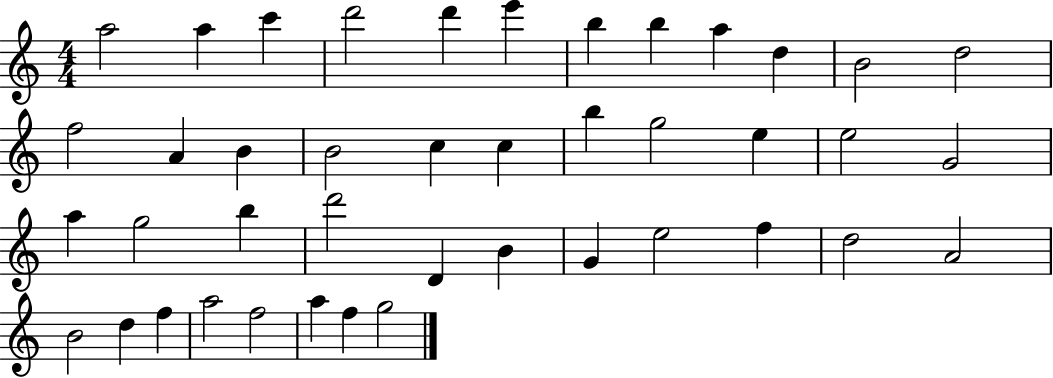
{
  \clef treble
  \numericTimeSignature
  \time 4/4
  \key c \major
  a''2 a''4 c'''4 | d'''2 d'''4 e'''4 | b''4 b''4 a''4 d''4 | b'2 d''2 | \break f''2 a'4 b'4 | b'2 c''4 c''4 | b''4 g''2 e''4 | e''2 g'2 | \break a''4 g''2 b''4 | d'''2 d'4 b'4 | g'4 e''2 f''4 | d''2 a'2 | \break b'2 d''4 f''4 | a''2 f''2 | a''4 f''4 g''2 | \bar "|."
}